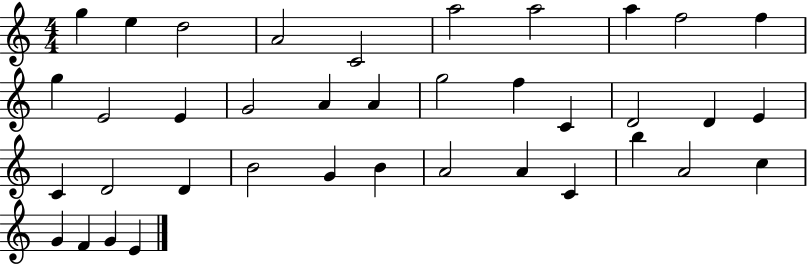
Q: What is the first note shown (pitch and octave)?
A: G5